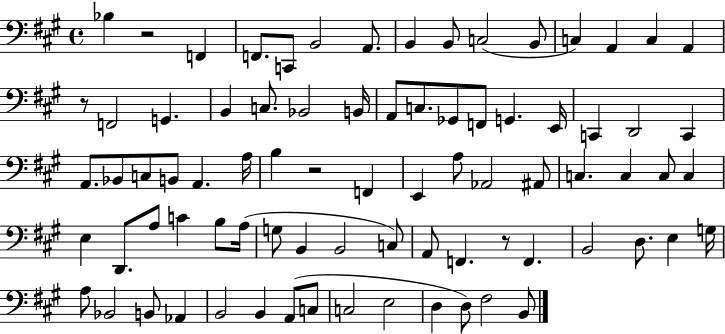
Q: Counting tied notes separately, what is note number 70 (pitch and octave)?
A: C3